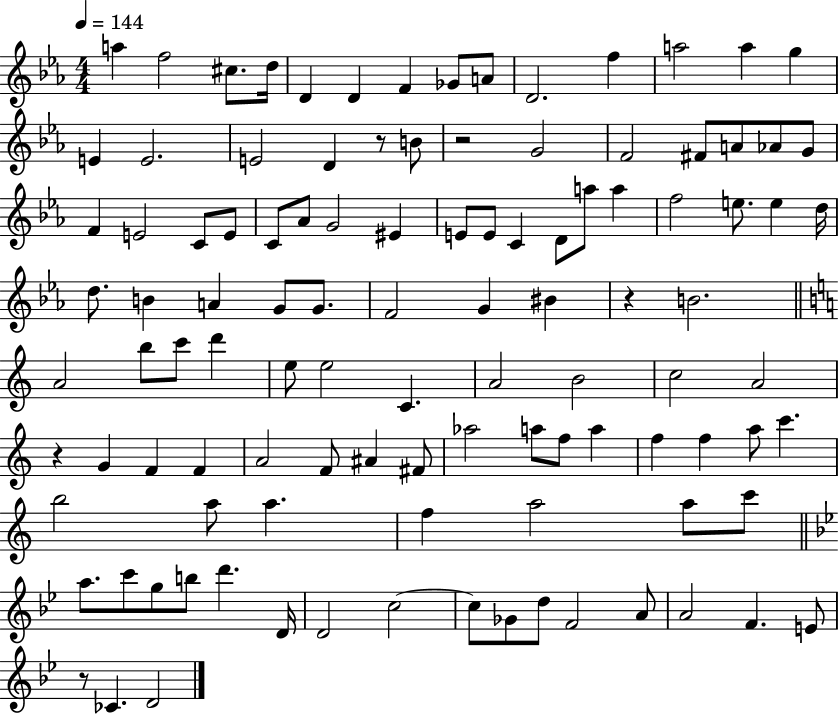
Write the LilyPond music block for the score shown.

{
  \clef treble
  \numericTimeSignature
  \time 4/4
  \key ees \major
  \tempo 4 = 144
  a''4 f''2 cis''8. d''16 | d'4 d'4 f'4 ges'8 a'8 | d'2. f''4 | a''2 a''4 g''4 | \break e'4 e'2. | e'2 d'4 r8 b'8 | r2 g'2 | f'2 fis'8 a'8 aes'8 g'8 | \break f'4 e'2 c'8 e'8 | c'8 aes'8 g'2 eis'4 | e'8 e'8 c'4 d'8 a''8 a''4 | f''2 e''8. e''4 d''16 | \break d''8. b'4 a'4 g'8 g'8. | f'2 g'4 bis'4 | r4 b'2. | \bar "||" \break \key a \minor a'2 b''8 c'''8 d'''4 | e''8 e''2 c'4. | a'2 b'2 | c''2 a'2 | \break r4 g'4 f'4 f'4 | a'2 f'8 ais'4 fis'8 | aes''2 a''8 f''8 a''4 | f''4 f''4 a''8 c'''4. | \break b''2 a''8 a''4. | f''4 a''2 a''8 c'''8 | \bar "||" \break \key bes \major a''8. c'''8 g''8 b''8 d'''4. d'16 | d'2 c''2~ | c''8 ges'8 d''8 f'2 a'8 | a'2 f'4. e'8 | \break r8 ces'4. d'2 | \bar "|."
}